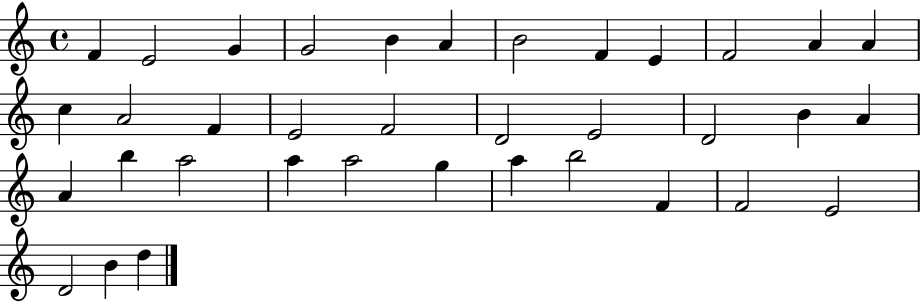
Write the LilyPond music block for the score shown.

{
  \clef treble
  \time 4/4
  \defaultTimeSignature
  \key c \major
  f'4 e'2 g'4 | g'2 b'4 a'4 | b'2 f'4 e'4 | f'2 a'4 a'4 | \break c''4 a'2 f'4 | e'2 f'2 | d'2 e'2 | d'2 b'4 a'4 | \break a'4 b''4 a''2 | a''4 a''2 g''4 | a''4 b''2 f'4 | f'2 e'2 | \break d'2 b'4 d''4 | \bar "|."
}